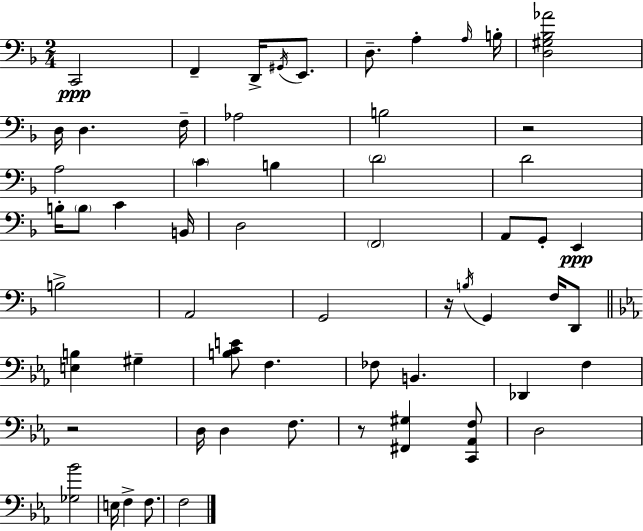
{
  \clef bass
  \numericTimeSignature
  \time 2/4
  \key f \major
  c,2\ppp | f,4-- d,16-> \acciaccatura { gis,16 } e,8. | d8.-- a4-. \grace { a16 } b16-. | <d gis bes aes'>2 | \break d16 d4. f16-- | aes2 | b2 | r2 | \break a2 | \parenthesize c'4 b4 | \parenthesize d'2 | d'2 | \break b16-. \parenthesize b8 c'4 b,16 | d2 | \parenthesize f,2 | a,8 g,8-. e,4\ppp | \break b2-> | a,2 | g,2 | r16 \acciaccatura { b16 } g,4 f16 d,8 | \break \bar "||" \break \key ees \major <e b>4 gis4-- | <b c' e'>8 f4. | fes8 b,4. | des,4 f4 | \break r2 | d16 d4 f8. | r8 <fis, gis>4 <c, aes, f>8 | d2 | \break <ges bes'>2 | e16 f4-> f8. | f2 | \bar "|."
}